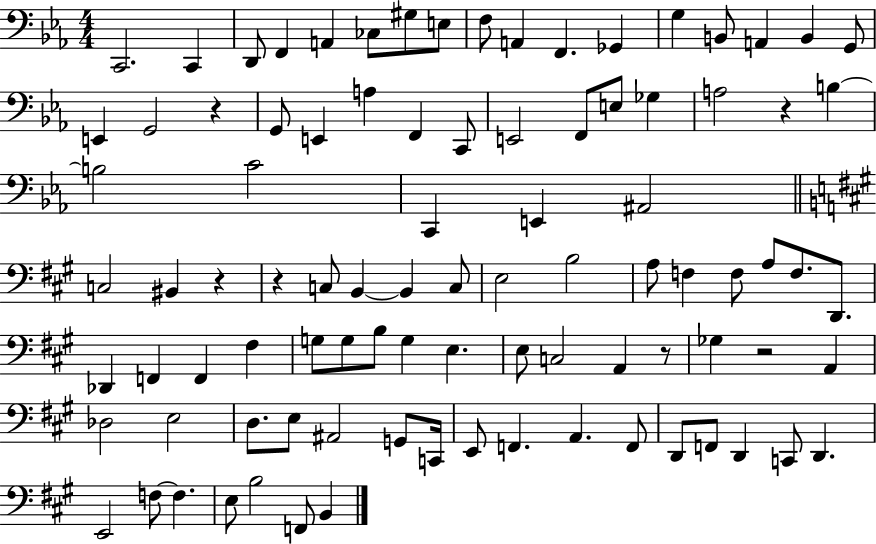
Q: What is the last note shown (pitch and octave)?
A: B2